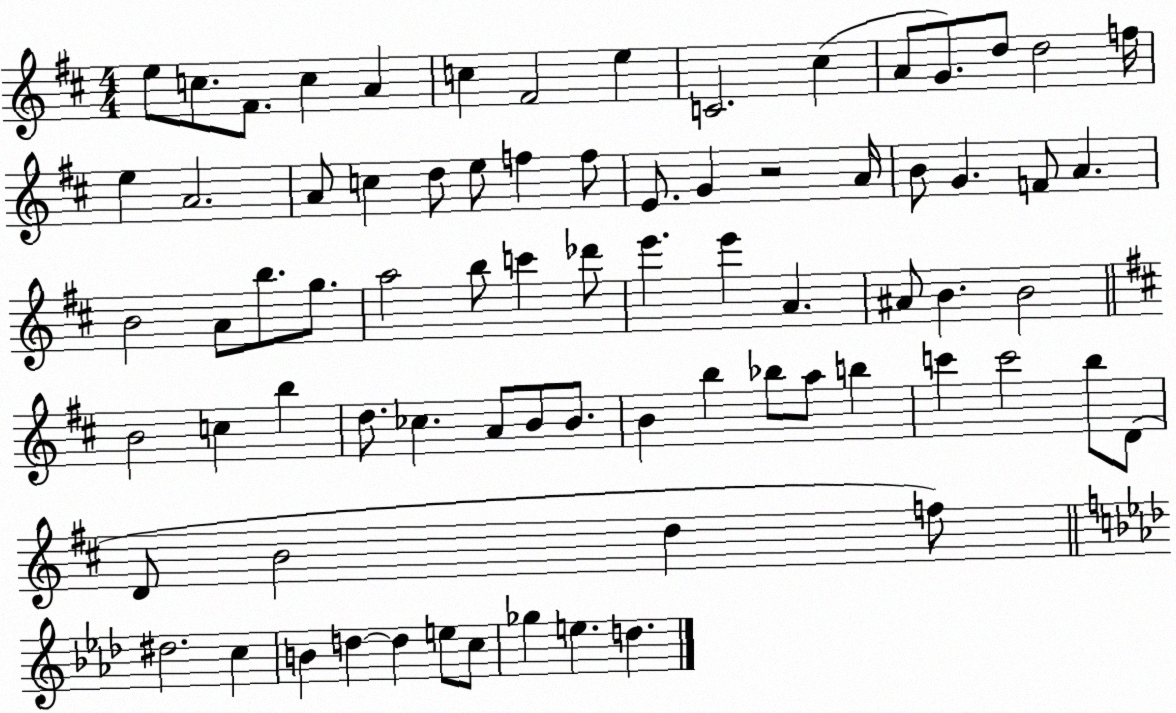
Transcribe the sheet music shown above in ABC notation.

X:1
T:
M:4/4
L:1/8
K:D
e =c3/2 F3/2 =c2 A2 | =c2 F4 e2 | =C6 (^c2 | A G3/2) d d4 =f/2 |
e2 A6 | A =c2 d e =f2 =f | E3/2 G2 z4 A/2 | B G3 =F A3 |
B4 A b3/2 g3/2 | a4 b =c'2 _d' | e'3 e'2 A3 | ^A B3 B4 ||
K:D
B4 =c2 b2 | d3/2 _c3 A B B3/2 | B2 b2 _b a =b2 | =c'2 =c'4 b (D |
D B4 d2 =f) ||
K:Ab
^d6 c2 | =B2 =d2- =d2 =e c | _g2 =e3 =d3 |]